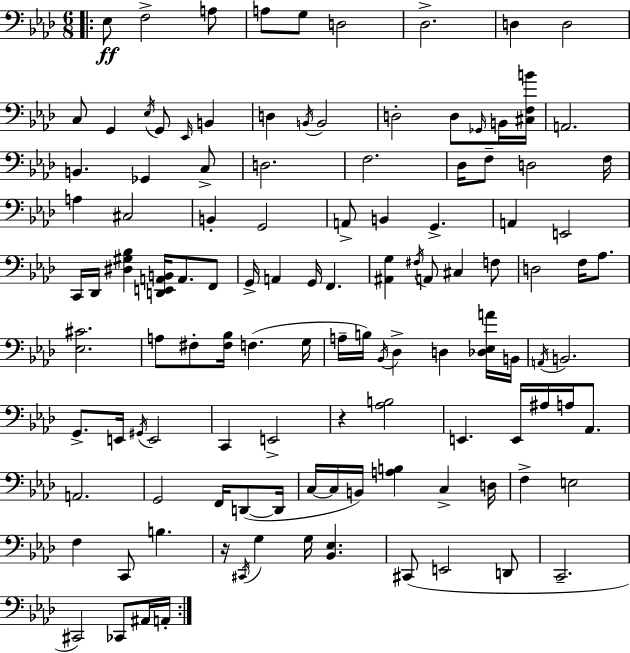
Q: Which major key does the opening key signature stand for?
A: Ab major